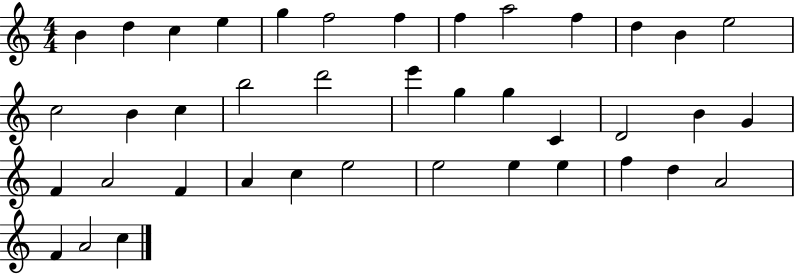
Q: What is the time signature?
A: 4/4